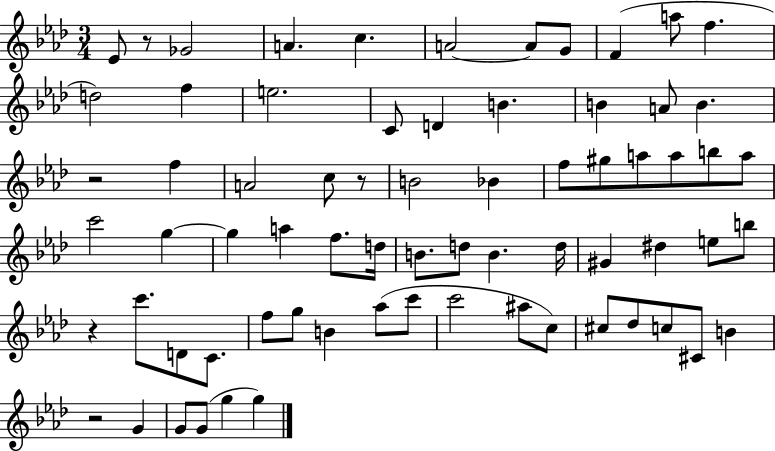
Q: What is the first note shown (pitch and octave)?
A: Eb4